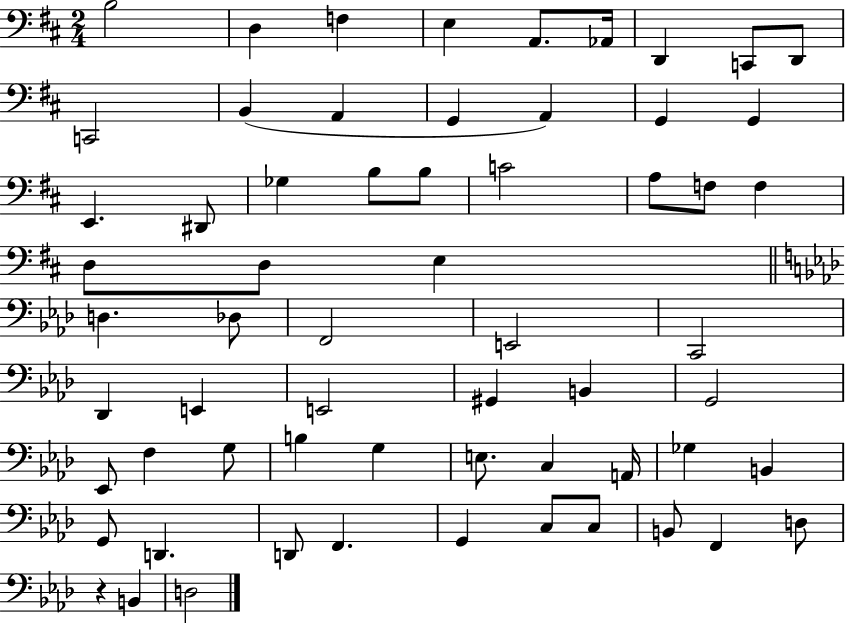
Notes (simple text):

B3/h D3/q F3/q E3/q A2/e. Ab2/s D2/q C2/e D2/e C2/h B2/q A2/q G2/q A2/q G2/q G2/q E2/q. D#2/e Gb3/q B3/e B3/e C4/h A3/e F3/e F3/q D3/e D3/e E3/q D3/q. Db3/e F2/h E2/h C2/h Db2/q E2/q E2/h G#2/q B2/q G2/h Eb2/e F3/q G3/e B3/q G3/q E3/e. C3/q A2/s Gb3/q B2/q G2/e D2/q. D2/e F2/q. G2/q C3/e C3/e B2/e F2/q D3/e R/q B2/q D3/h